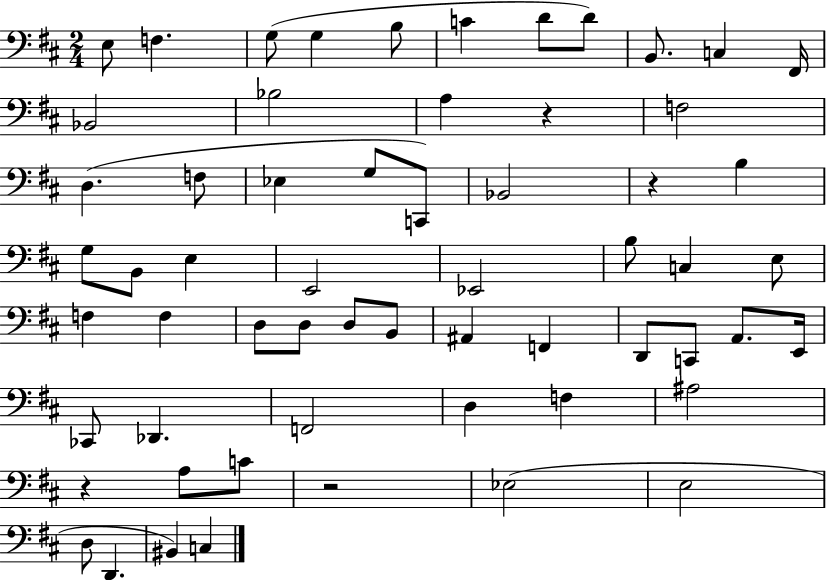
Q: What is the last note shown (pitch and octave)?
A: C3